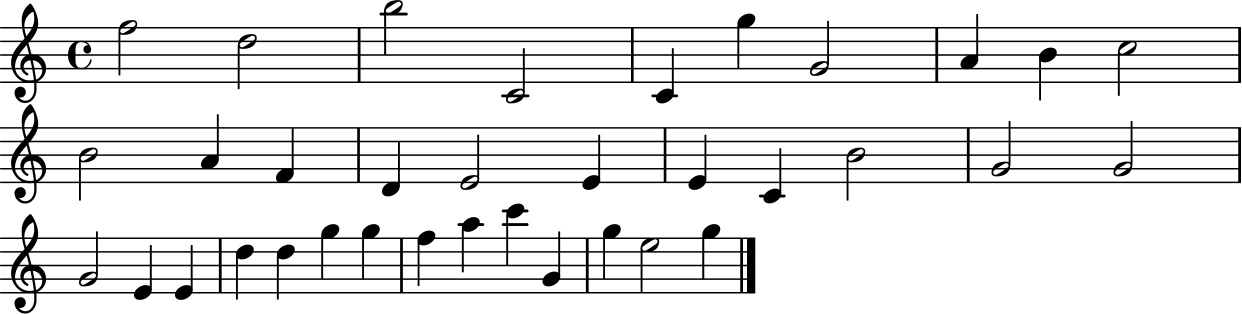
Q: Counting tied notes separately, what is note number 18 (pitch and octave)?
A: C4